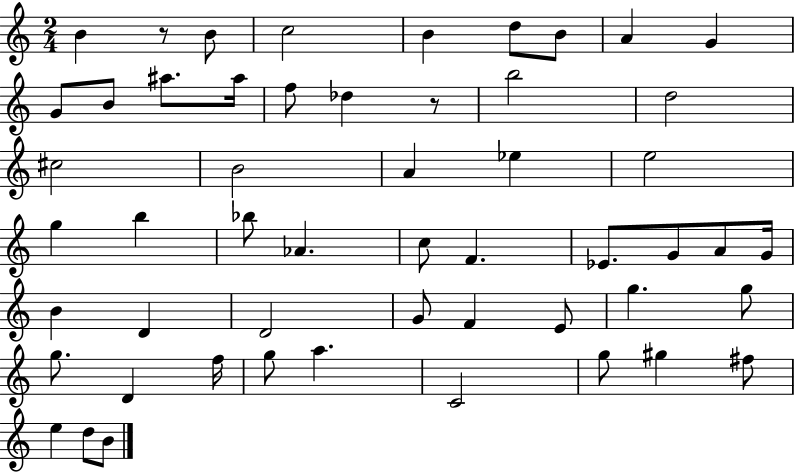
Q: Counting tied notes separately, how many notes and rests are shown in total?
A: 53